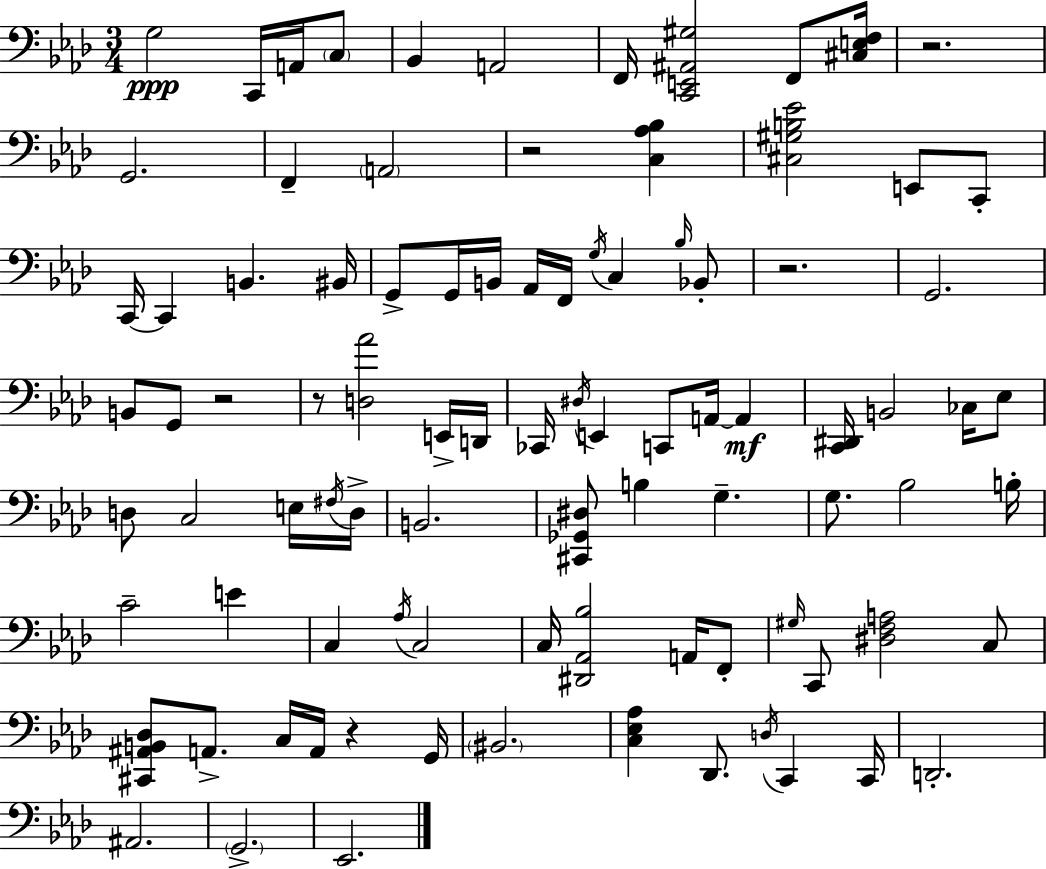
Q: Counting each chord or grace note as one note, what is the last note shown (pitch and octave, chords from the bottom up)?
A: Eb2